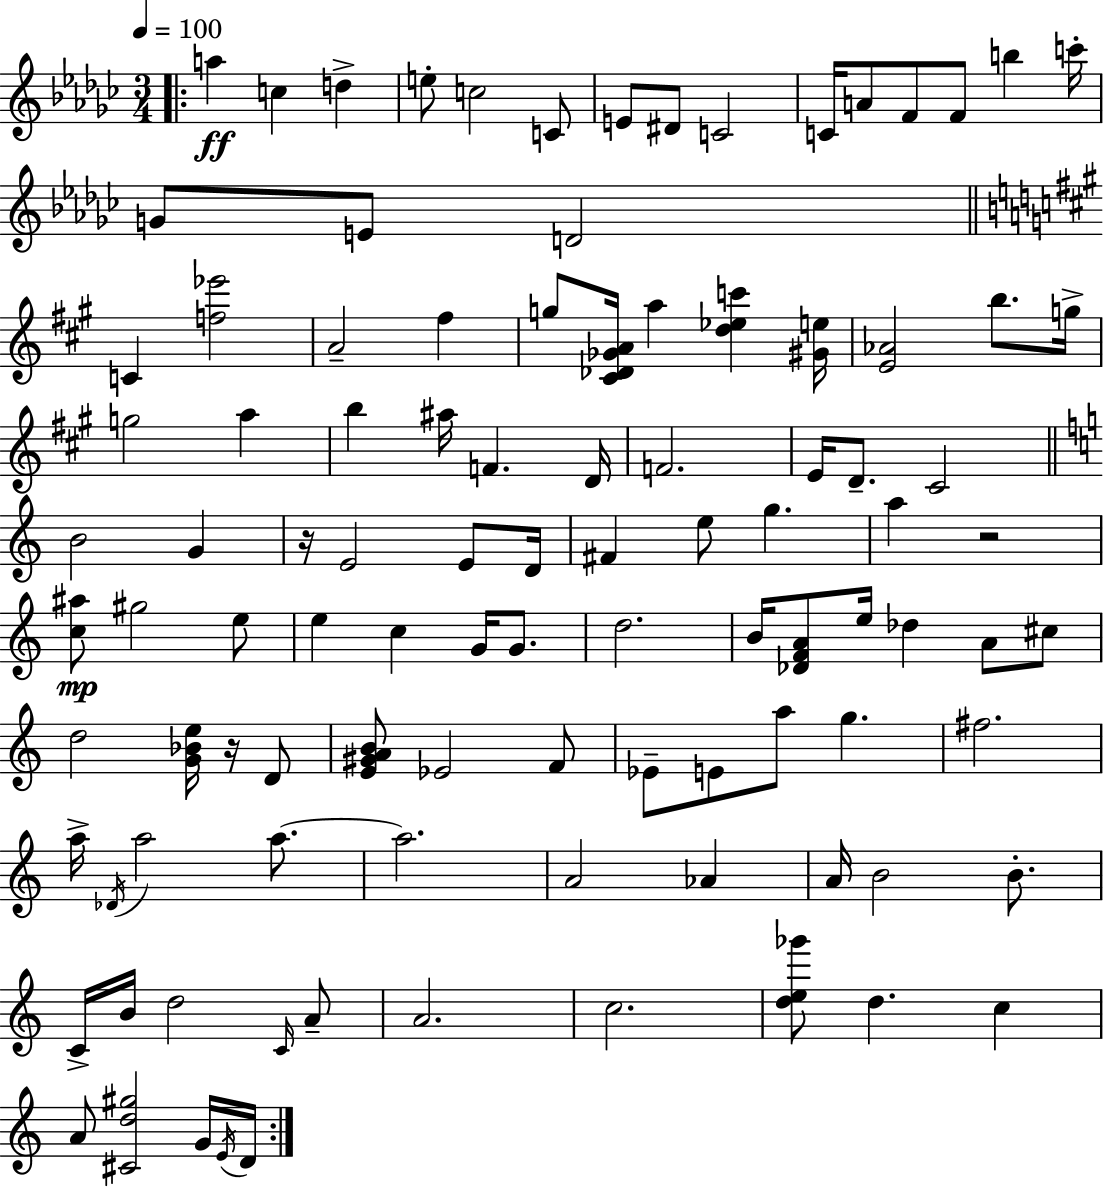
{
  \clef treble
  \numericTimeSignature
  \time 3/4
  \key ees \minor
  \tempo 4 = 100
  \repeat volta 2 { \bar ".|:" a''4\ff c''4 d''4-> | e''8-. c''2 c'8 | e'8 dis'8 c'2 | c'16 a'8 f'8 f'8 b''4 c'''16-. | \break g'8 e'8 d'2 | \bar "||" \break \key a \major c'4 <f'' ees'''>2 | a'2-- fis''4 | g''8 <cis' des' ges' a'>16 a''4 <d'' ees'' c'''>4 <gis' e''>16 | <e' aes'>2 b''8. g''16-> | \break g''2 a''4 | b''4 ais''16 f'4. d'16 | f'2. | e'16 d'8.-- cis'2 | \break \bar "||" \break \key c \major b'2 g'4 | r16 e'2 e'8 d'16 | fis'4 e''8 g''4. | a''4 r2 | \break <c'' ais''>8\mp gis''2 e''8 | e''4 c''4 g'16 g'8. | d''2. | b'16 <des' f' a'>8 e''16 des''4 a'8 cis''8 | \break d''2 <g' bes' e''>16 r16 d'8 | <e' gis' a' b'>8 ees'2 f'8 | ees'8-- e'8 a''8 g''4. | fis''2. | \break a''16-> \acciaccatura { des'16 } a''2 a''8.~ | a''2. | a'2 aes'4 | a'16 b'2 b'8.-. | \break c'16-> b'16 d''2 \grace { c'16 } a'8-- | a'2. | c''2. | <d'' e'' ges'''>8 d''4. c''4 | \break a'8 <cis' d'' gis''>2 g'16 \acciaccatura { e'16 } d'16 | }
}